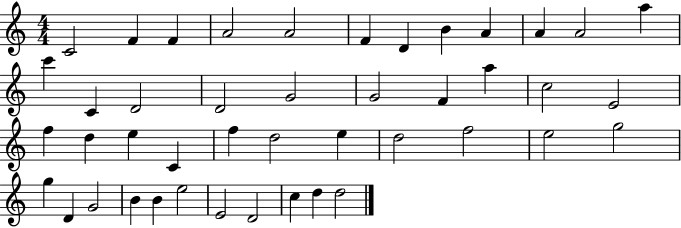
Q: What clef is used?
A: treble